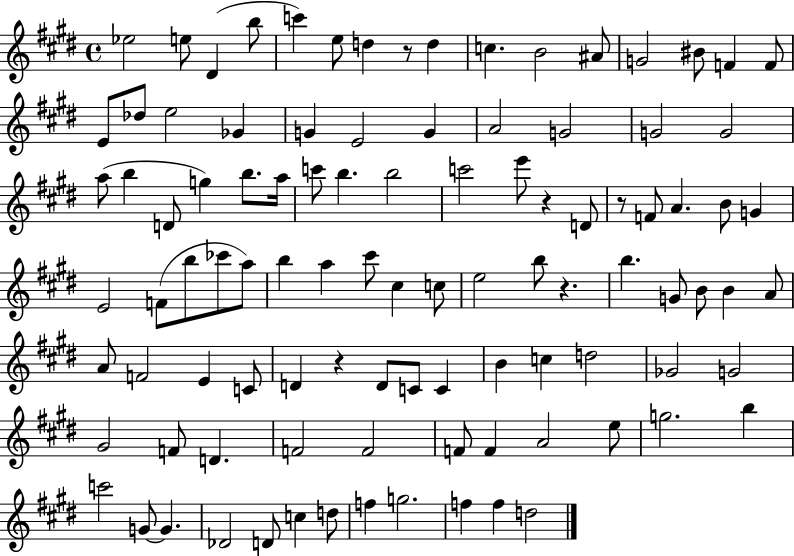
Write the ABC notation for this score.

X:1
T:
M:C
L:1/8
K:E
_e4 =e (D2 b | =c'2) e =d2 z =d2 | =c3 B4 ^A | =G4 ^B =F2 =F |
E _d e4 _G2 | =G2 E4 =G2 | A4 =G4 | =G4 =G4 |
(a b2 =D =g2) b3/2 a/2 | =c' b3 b4 | =c'4 e' z2 =D | z =F A3 B =G2 |
E4 (=F b _c' a) | b2 a2 c' c2 =c | e4 b z3 | b3 =G B B2 A |
A =F4 E2 =C | =D2 z2 =D =C =C2 | B2 =c2 =d4 | _G4 =G4 |
G4 =F =D3 | =F4 =F4 | =F =F2 A4 e | =g6 b2 |
=c'4 =G- =G3 | _D4 =D =c2 =d | =f2 =g6 | =f2 =f2 =d4 |]